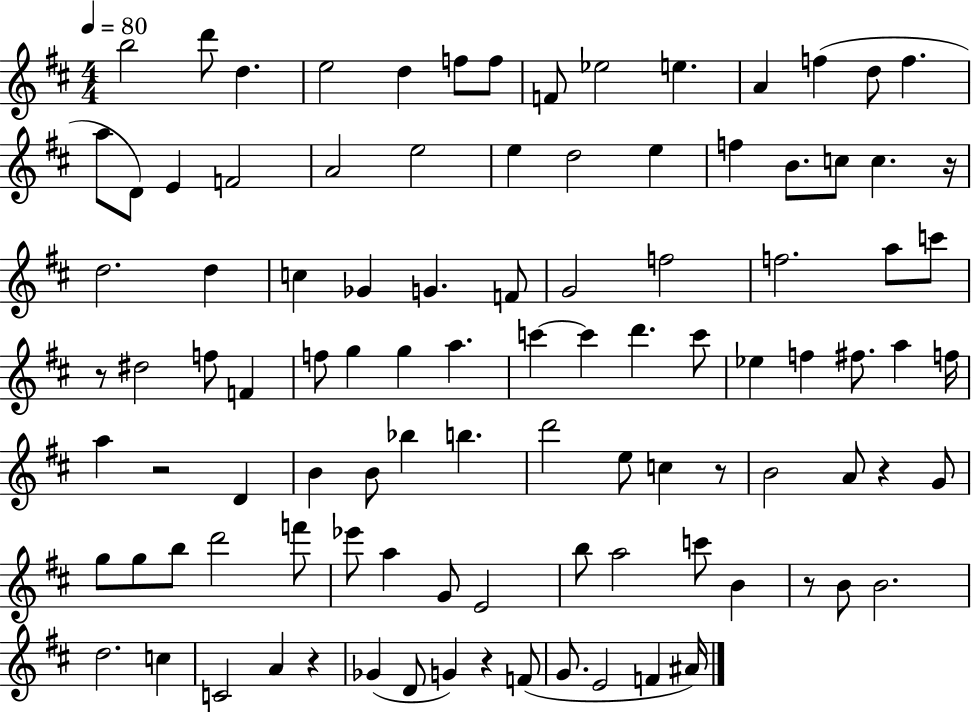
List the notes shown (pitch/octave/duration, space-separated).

B5/h D6/e D5/q. E5/h D5/q F5/e F5/e F4/e Eb5/h E5/q. A4/q F5/q D5/e F5/q. A5/e D4/e E4/q F4/h A4/h E5/h E5/q D5/h E5/q F5/q B4/e. C5/e C5/q. R/s D5/h. D5/q C5/q Gb4/q G4/q. F4/e G4/h F5/h F5/h. A5/e C6/e R/e D#5/h F5/e F4/q F5/e G5/q G5/q A5/q. C6/q C6/q D6/q. C6/e Eb5/q F5/q F#5/e. A5/q F5/s A5/q R/h D4/q B4/q B4/e Bb5/q B5/q. D6/h E5/e C5/q R/e B4/h A4/e R/q G4/e G5/e G5/e B5/e D6/h F6/e Eb6/e A5/q G4/e E4/h B5/e A5/h C6/e B4/q R/e B4/e B4/h. D5/h. C5/q C4/h A4/q R/q Gb4/q D4/e G4/q R/q F4/e G4/e. E4/h F4/q A#4/s